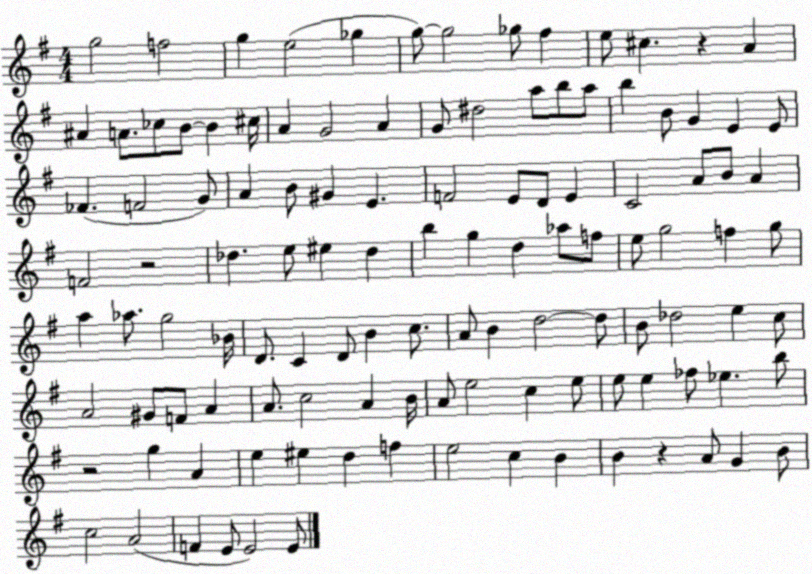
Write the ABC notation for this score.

X:1
T:
M:4/4
L:1/8
K:G
g4 =f4 | g2 (e4 _g2 | g-) g4 _g f2 | e ^c3 z2 A2 |
^A2 =A3/2 _c B- B2 ^c/2 | A2 G4 A2 | G ^d4 a b a | b2 B G2 E2 E |
(_F3 =F4 G) | A2 B ^G2 E3 | =F4 E D E2 | C4 A B A2 |
=F4 z4 | _d3 e ^e2 _d2 | b2 g2 d2 _a =f | e g4 =f2 g |
a2 _a3/2 g4 _B/2 | D3/2 C2 D B2 c3/2 | A B2 d4- d | B _d4 e2 c |
A4 ^G =F A2 | A3/2 c4 A2 B/2 | A e4 c2 e | e e2 _f _e3 b |
z4 g2 A2 | e2 ^e2 d2 =f2 | e4 c2 B2 | B2 z2 A G2 B |
c4 (A4 | =F2 E E4) E |]